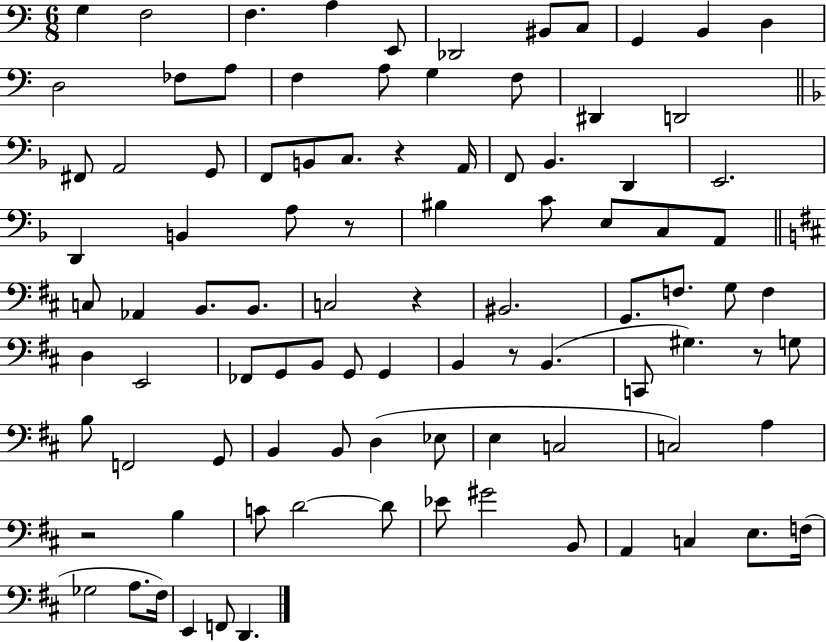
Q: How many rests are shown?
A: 6